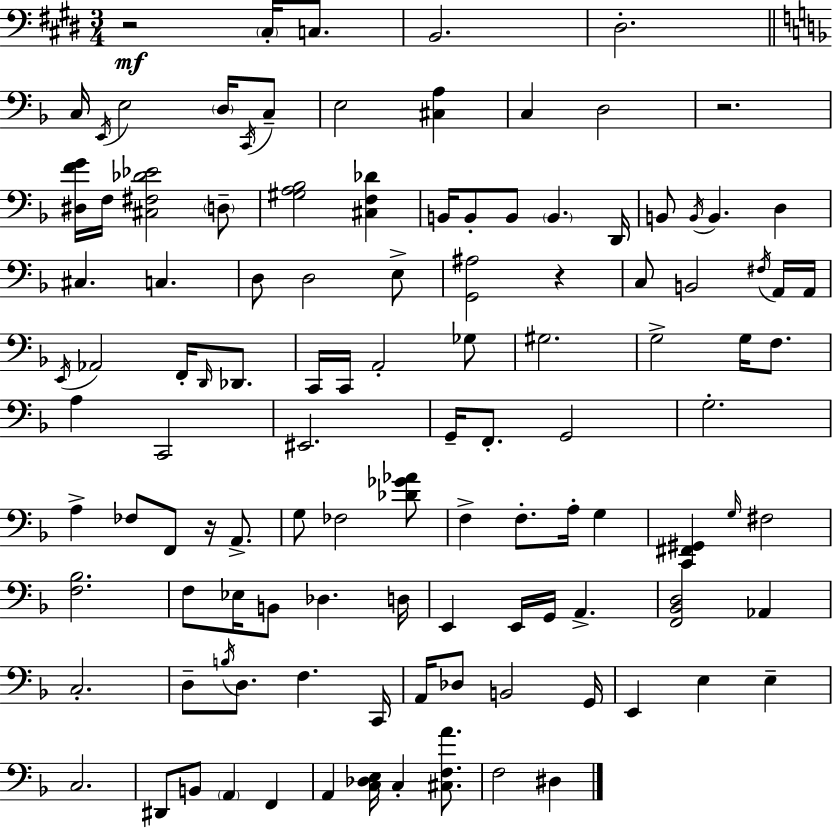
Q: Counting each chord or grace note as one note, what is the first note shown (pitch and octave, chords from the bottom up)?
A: C#3